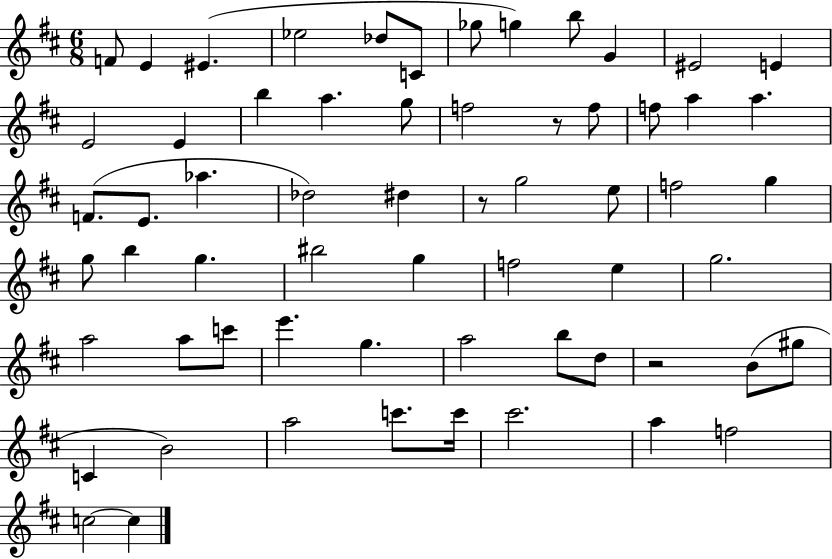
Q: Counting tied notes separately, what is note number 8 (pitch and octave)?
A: G5